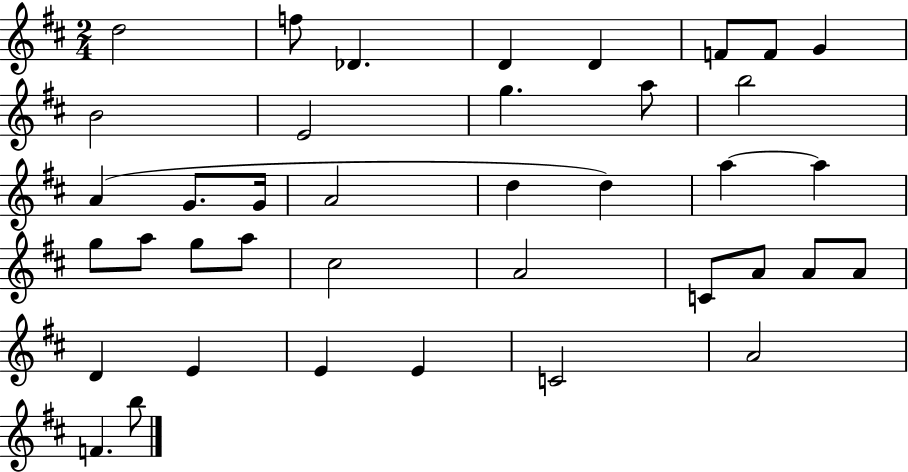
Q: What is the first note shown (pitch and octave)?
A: D5